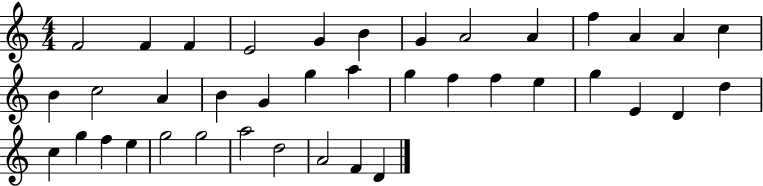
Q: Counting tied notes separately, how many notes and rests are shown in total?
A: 39